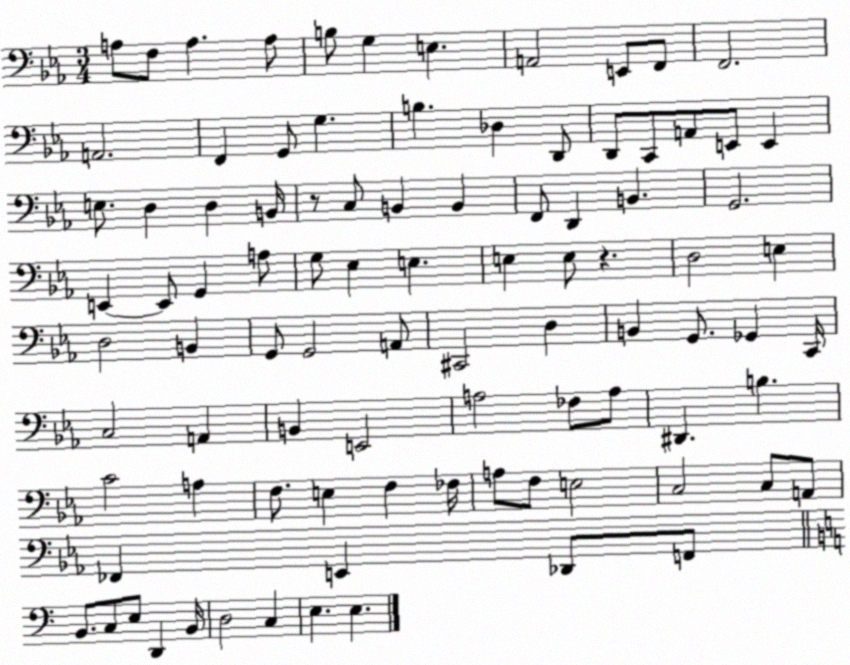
X:1
T:
M:3/4
L:1/8
K:Eb clef=bass
=A, F, =A,3 =A, | =B, G,2 =E,3 | =A,,4 =E,, F,, | F,,6 |
=A,,6 | F,,2 G,, G,3 | =B,3 _D,2 =D,, | D,, C,, =A,, =E,, =E,,2 |
=E,3/2 D,2 D,2 =B,,/2 | z C, =B,,2 =B,,2 | F,, D,,2 =B,,3 | G,,6 |
=E,,2- =E,, G,,2 =A, | G, E,2 =E,3 | =E,2 =E, z3 | D,4 =E,2 |
D,4 =B,,2 | G,, G,,4 =A,, | ^C,,4 D,2 | =B,,2 G,,3/2 _G,,2 C,,/2 |
C,4 =A,,2 | =B,,2 =E,,4 | =A,4 _F, =A, | ^D,,3 =B,3 |
C4 =A,2 | F,3/2 =E,2 F,2 _F,/2 | =A, F, =E,4 | C,4 C, =A,, |
_F,,2 =E,,2 _D,, =F,, ||
K:Am clef=bass
B,,3/2 C, E, D,,2 B,,/2 | D,4 C,2 | E,3 E,3 |]